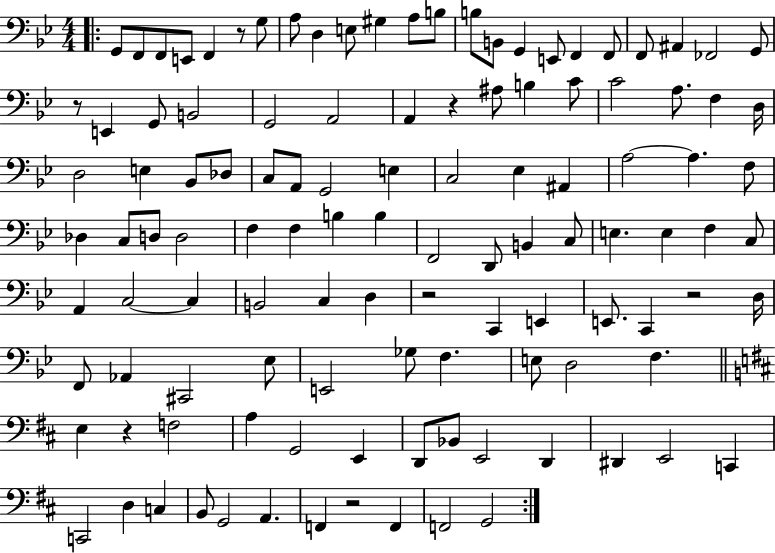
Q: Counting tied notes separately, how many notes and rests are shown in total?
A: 115